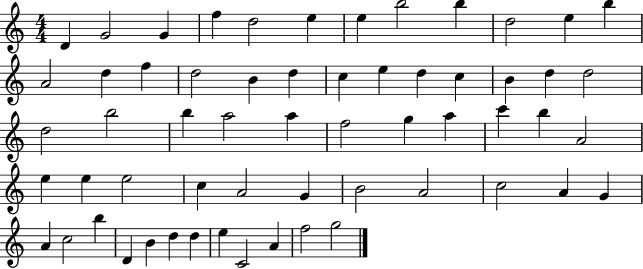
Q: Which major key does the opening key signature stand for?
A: C major